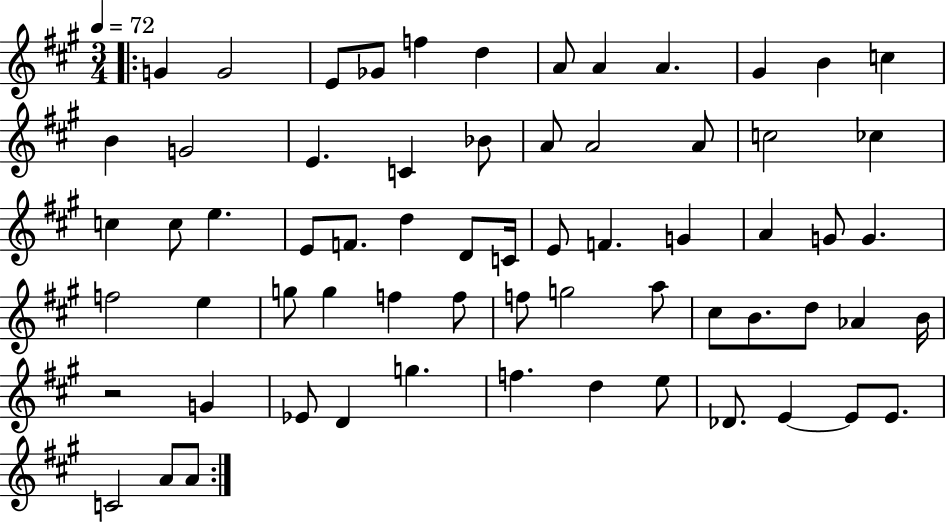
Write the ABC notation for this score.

X:1
T:
M:3/4
L:1/8
Q:1/4=72
K:A
|: =G2 =G4 | E _G =f2 d2 | A A2 A3 | G2 B2 =c2 |
B2 =G4 | E3 =C2 _B | A A4 A | =c4 _c2 |
=c2 =c e3 | E =F3/2 d2 D =C/2 | E =F3 =G2 | A2 =G =G3 |
=f4 e2 | =g =g2 =f2 =f | =f =g4 a | c B3/2 d _A2 B/2 |
z4 =G2 | _E D2 =g3 | =f3 d2 e | _D3/2 E2- E E3/2 |
=C4 A A :|